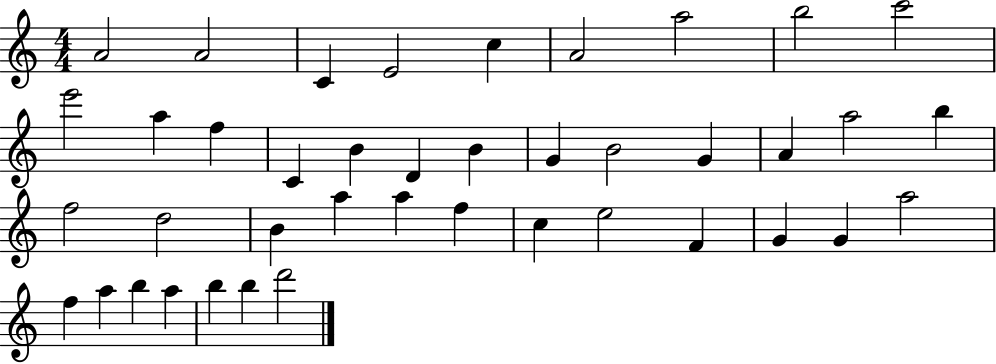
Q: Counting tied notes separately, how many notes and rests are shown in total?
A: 41